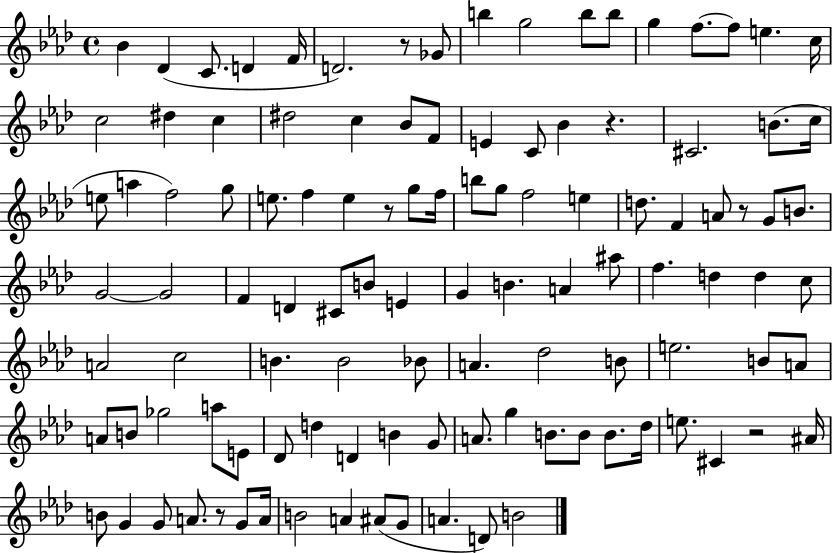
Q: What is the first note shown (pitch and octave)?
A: Bb4